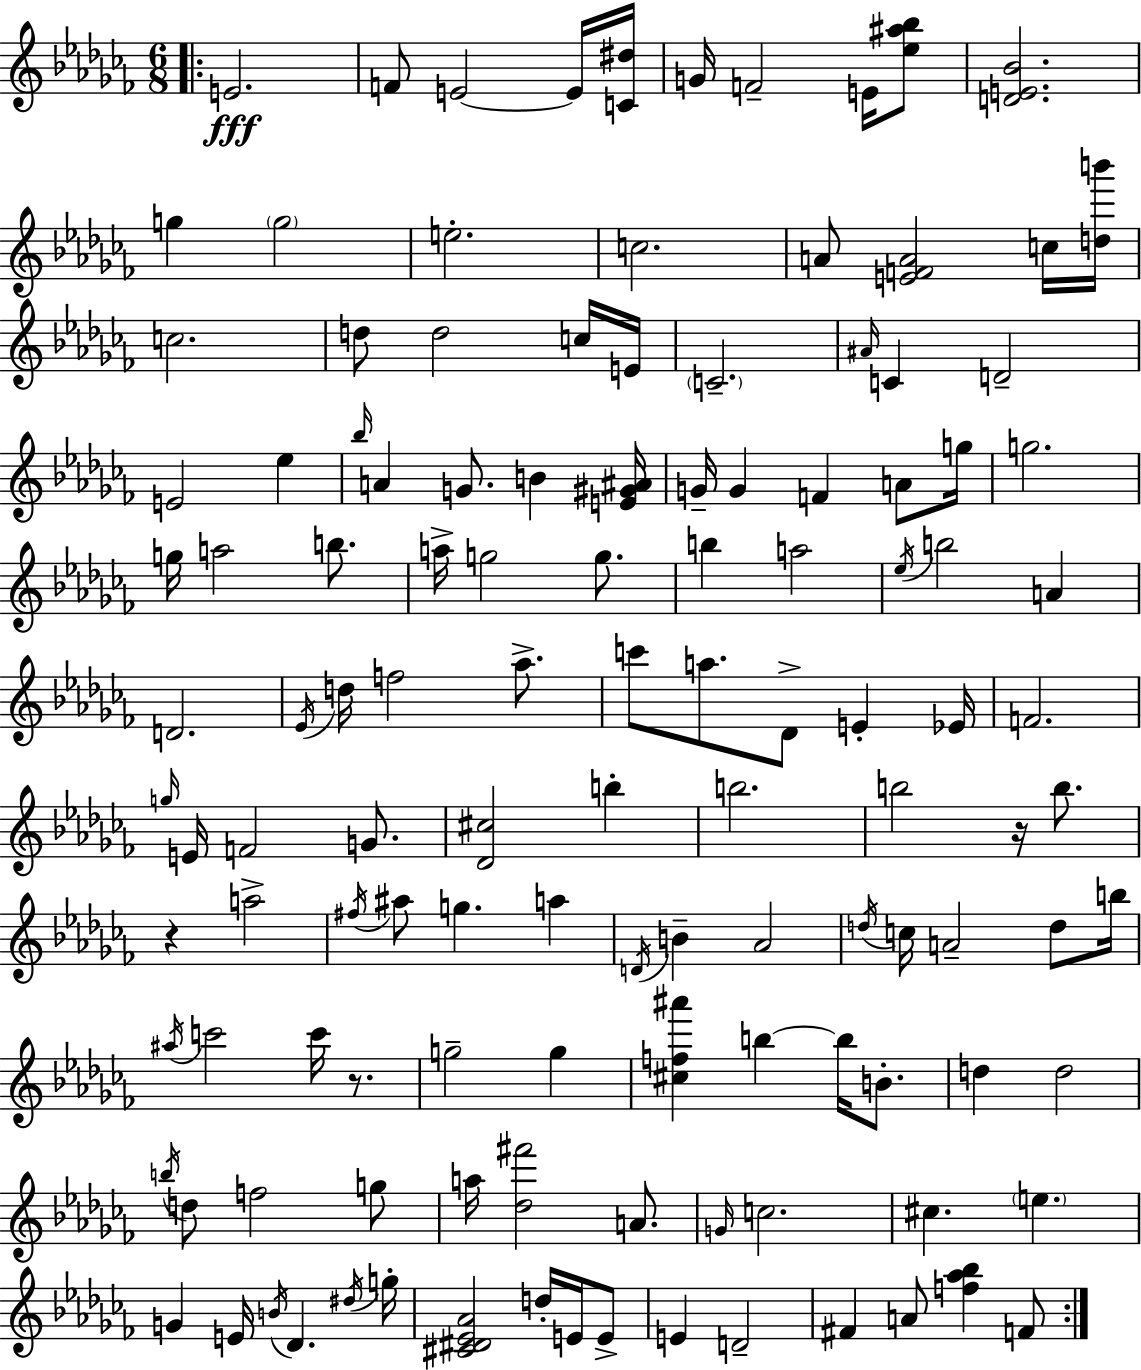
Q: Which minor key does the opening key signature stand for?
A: Ab minor